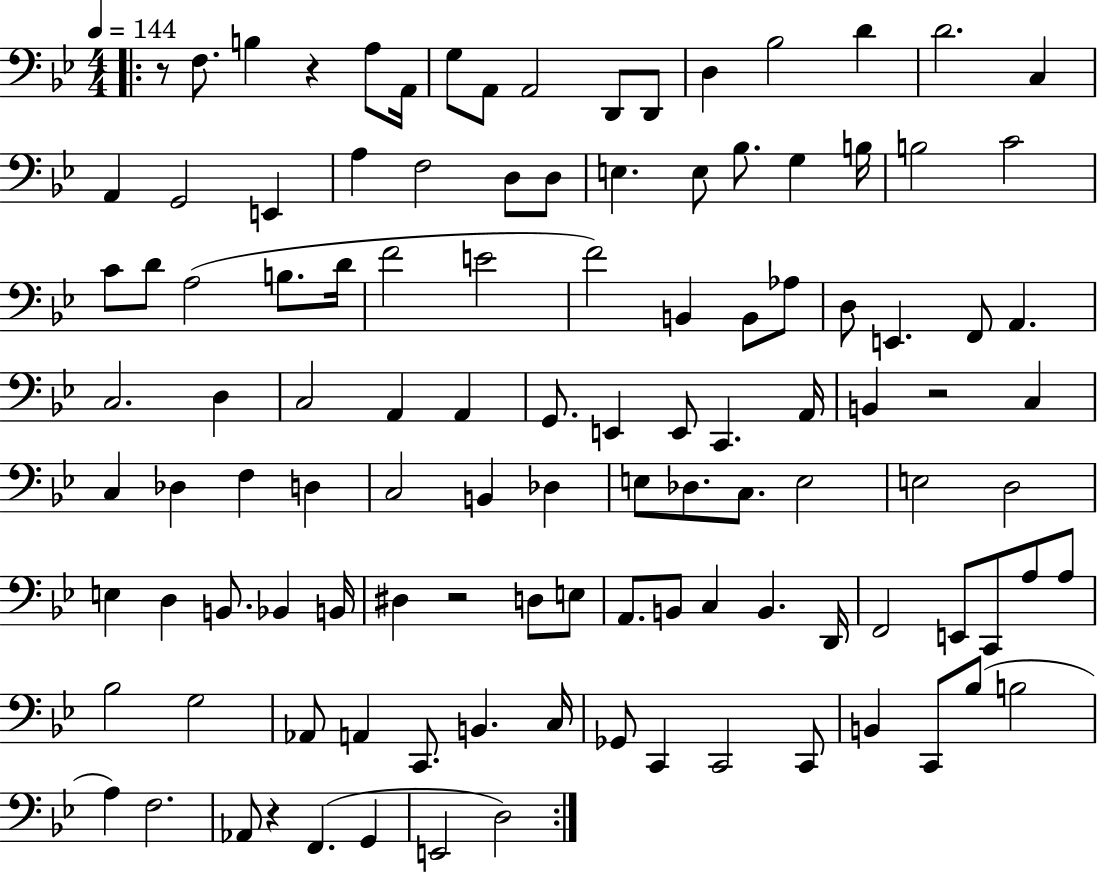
{
  \clef bass
  \numericTimeSignature
  \time 4/4
  \key bes \major
  \tempo 4 = 144
  \repeat volta 2 { \bar ".|:" r8 f8. b4 r4 a8 a,16 | g8 a,8 a,2 d,8 d,8 | d4 bes2 d'4 | d'2. c4 | \break a,4 g,2 e,4 | a4 f2 d8 d8 | e4. e8 bes8. g4 b16 | b2 c'2 | \break c'8 d'8 a2( b8. d'16 | f'2 e'2 | f'2) b,4 b,8 aes8 | d8 e,4. f,8 a,4. | \break c2. d4 | c2 a,4 a,4 | g,8. e,4 e,8 c,4. a,16 | b,4 r2 c4 | \break c4 des4 f4 d4 | c2 b,4 des4 | e8 des8. c8. e2 | e2 d2 | \break e4 d4 b,8. bes,4 b,16 | dis4 r2 d8 e8 | a,8. b,8 c4 b,4. d,16 | f,2 e,8 c,8 a8 a8 | \break bes2 g2 | aes,8 a,4 c,8. b,4. c16 | ges,8 c,4 c,2 c,8 | b,4 c,8 bes8( b2 | \break a4) f2. | aes,8 r4 f,4.( g,4 | e,2 d2) | }
}